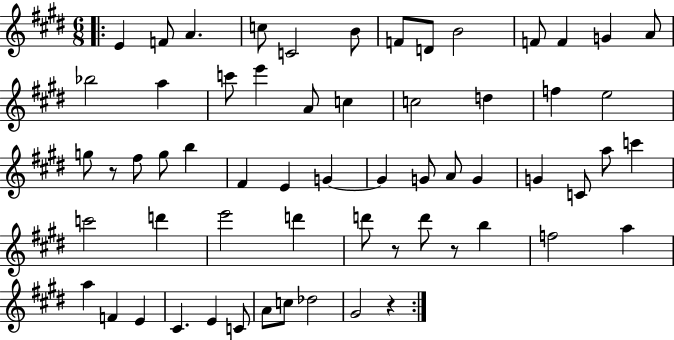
{
  \clef treble
  \numericTimeSignature
  \time 6/8
  \key e \major
  \repeat volta 2 { \bar ".|:" e'4 f'8 a'4. | c''8 c'2 b'8 | f'8 d'8 b'2 | f'8 f'4 g'4 a'8 | \break bes''2 a''4 | c'''8 e'''4 a'8 c''4 | c''2 d''4 | f''4 e''2 | \break g''8 r8 fis''8 g''8 b''4 | fis'4 e'4 g'4~ | g'4 g'8 a'8 g'4 | g'4 c'8 a''8 c'''4 | \break c'''2 d'''4 | e'''2 d'''4 | d'''8 r8 d'''8 r8 b''4 | f''2 a''4 | \break a''4 f'4 e'4 | cis'4. e'4 c'8 | a'8 c''8 des''2 | gis'2 r4 | \break }
}